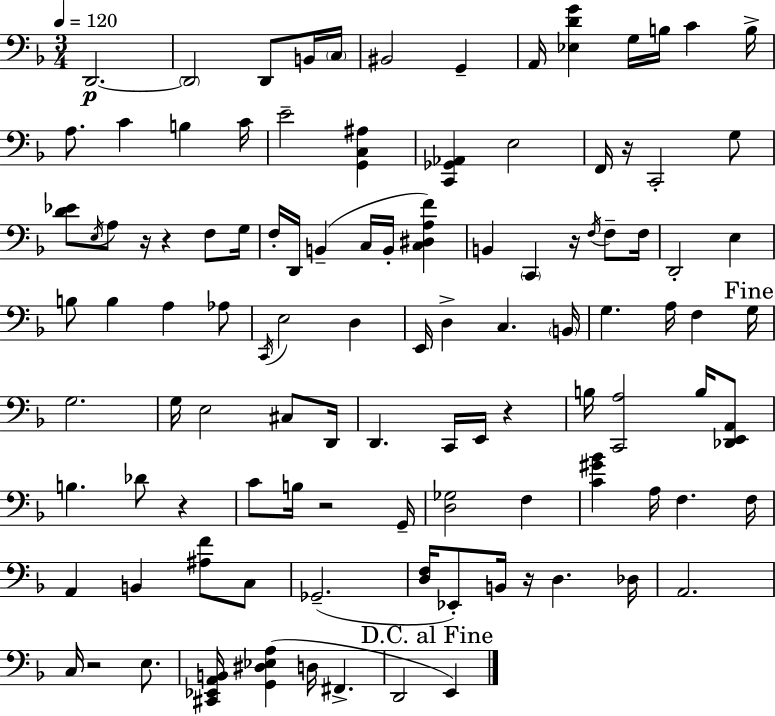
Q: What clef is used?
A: bass